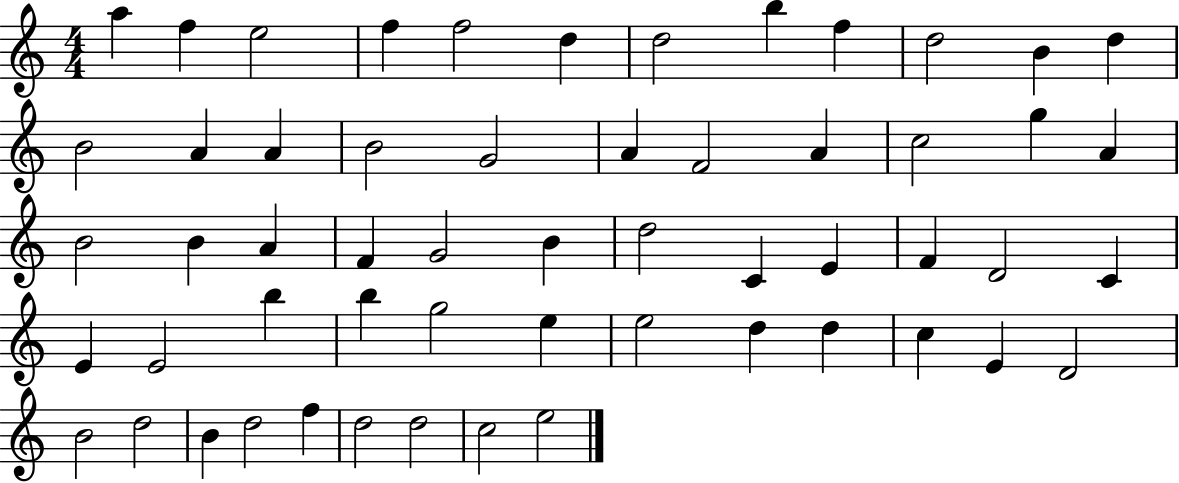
A5/q F5/q E5/h F5/q F5/h D5/q D5/h B5/q F5/q D5/h B4/q D5/q B4/h A4/q A4/q B4/h G4/h A4/q F4/h A4/q C5/h G5/q A4/q B4/h B4/q A4/q F4/q G4/h B4/q D5/h C4/q E4/q F4/q D4/h C4/q E4/q E4/h B5/q B5/q G5/h E5/q E5/h D5/q D5/q C5/q E4/q D4/h B4/h D5/h B4/q D5/h F5/q D5/h D5/h C5/h E5/h